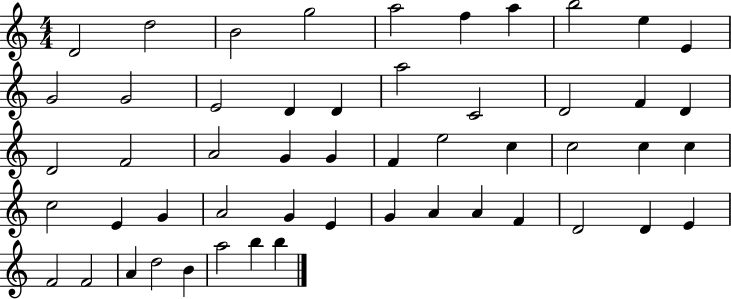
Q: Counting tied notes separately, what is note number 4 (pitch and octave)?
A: G5